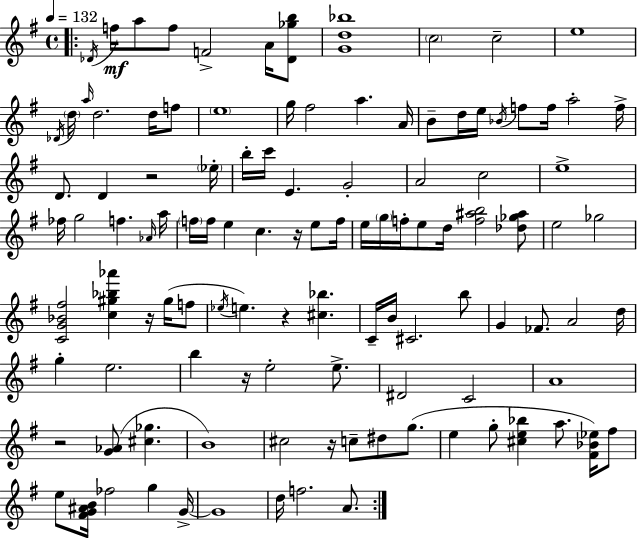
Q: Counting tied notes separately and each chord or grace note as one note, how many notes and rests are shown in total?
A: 112